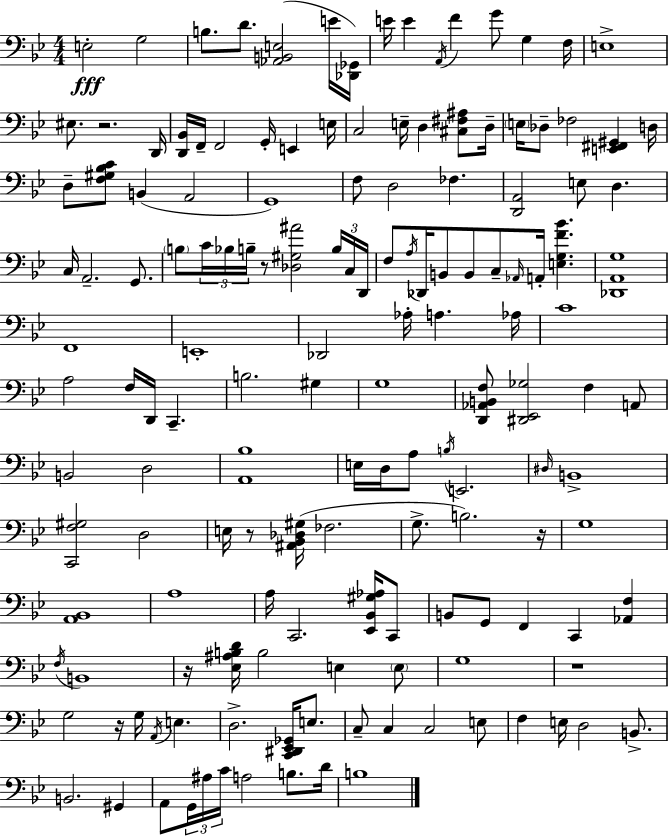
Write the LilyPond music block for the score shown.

{
  \clef bass
  \numericTimeSignature
  \time 4/4
  \key bes \major
  e2-.\fff g2 | b8. d'8. <aes, b, e>2( e'16 <des, ges,>16) | e'16 e'4 \acciaccatura { a,16 } f'4 g'8 g4 f16 | e1-> | \break eis8. r2. d,16 | <d, bes,>16 f,16-- f,2 g,16-. e,4 e16 | c2 e16-- d4 <cis fis ais>8 d16-- | \parenthesize e16 des8-- fes2 <e, fis, gis,>4 d16 | \break d8-- <f gis bes c'>8 b,4( a,2 | g,1) | f8 d2 fes4. | <d, a,>2 e8 d4. | \break c16 a,2.-- g,8. | \parenthesize b8 \tuplet 3/2 { c'16 bes16 b16-- } r8 <des gis ais'>2 \tuplet 3/2 { b16 c16 d,16 } | f8 \acciaccatura { a16 } des,16 b,8 b,8 c8-- \grace { aes,16 } a,16-. <e g f' bes'>4. | <des, a, g>1 | \break f,1 | e,1-. | des,2 aes16-. a4. aes16 | c'1 | \break a2 f16 d,16 c,4.-- | b2. gis4 | g1 | <d, aes, b, f>8 <dis, ees, ges>2 f4 a,8 | \break b,2 d2 | <a, bes>1 | e16 d16 a8 \acciaccatura { b16 } e,2. | \grace { dis16 } b,1-> | \break <c, f gis>2 d2 | e16 r8 <ais, bes, des gis>16( fes2. | g8.-> b2.) r16 | g1 | \break <a, bes,>1 | a1 | a16 c,2. <ees, bes, gis aes>16 c,8 | b,8 g,8 f,4 c,4 <aes, f>4 | \break \acciaccatura { f16 } b,1 | r16 <ees ais b d'>16 b2 e4 \parenthesize e8 | g1 | r1 | \break g2 r16 g16 \acciaccatura { a,16 } e4. | d2.-> <c, dis, ees, ges,>16 e8. | c8-- c4 c2 e8 | f4 e16 d2 b,8.-> | \break b,2. gis,4 | a,8 \tuplet 3/2 { g,16 ais16 c'16 } a2 b8. d'16 | b1 | \bar "|."
}